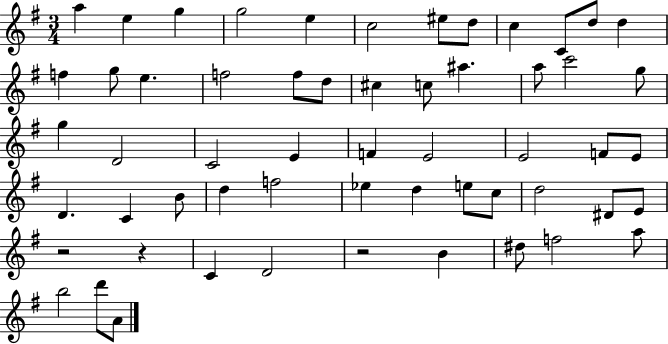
{
  \clef treble
  \numericTimeSignature
  \time 3/4
  \key g \major
  a''4 e''4 g''4 | g''2 e''4 | c''2 eis''8 d''8 | c''4 c'8 d''8 d''4 | \break f''4 g''8 e''4. | f''2 f''8 d''8 | cis''4 c''8 ais''4. | a''8 c'''2 g''8 | \break g''4 d'2 | c'2 e'4 | f'4 e'2 | e'2 f'8 e'8 | \break d'4. c'4 b'8 | d''4 f''2 | ees''4 d''4 e''8 c''8 | d''2 dis'8 e'8 | \break r2 r4 | c'4 d'2 | r2 b'4 | dis''8 f''2 a''8 | \break b''2 d'''8 a'8 | \bar "|."
}